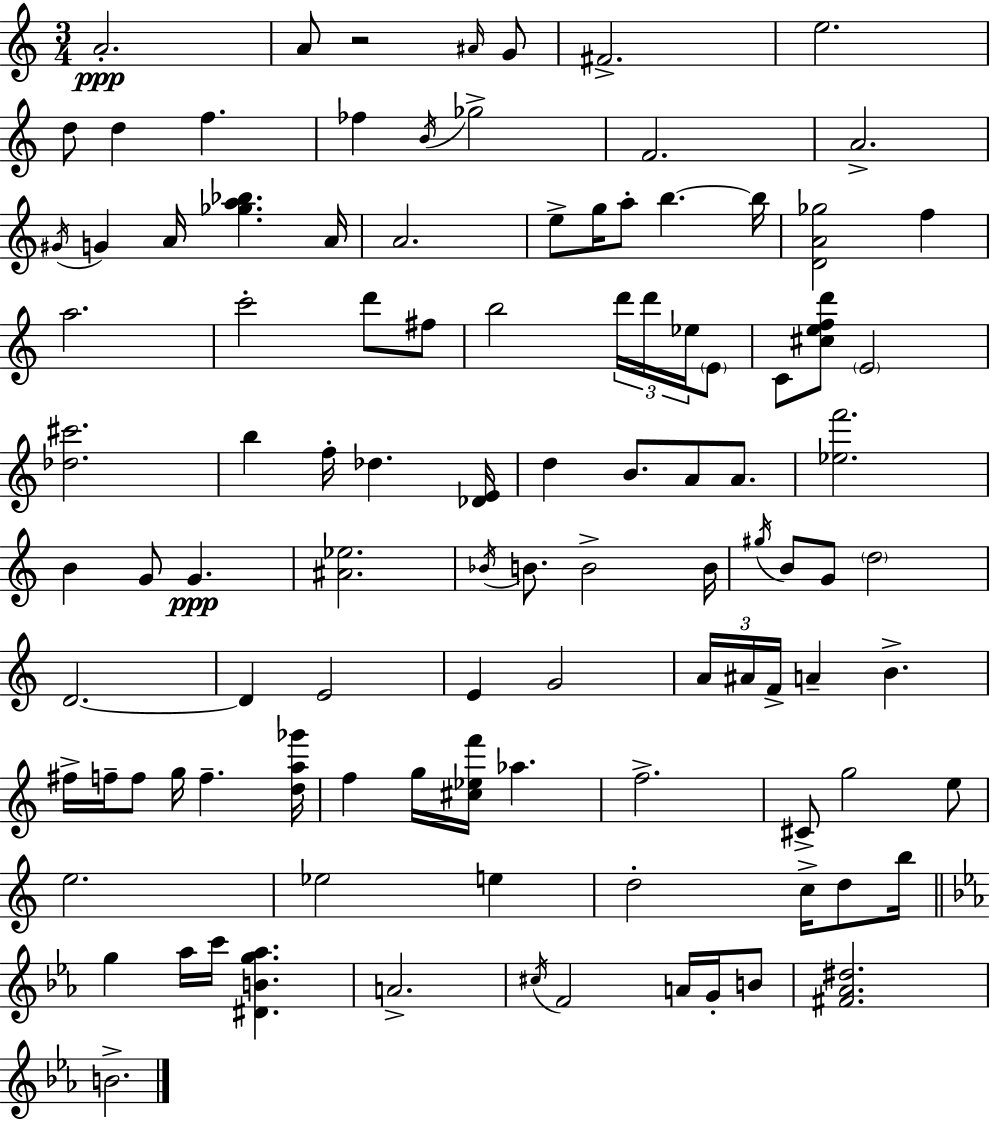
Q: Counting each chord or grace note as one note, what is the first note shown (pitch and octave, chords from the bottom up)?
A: A4